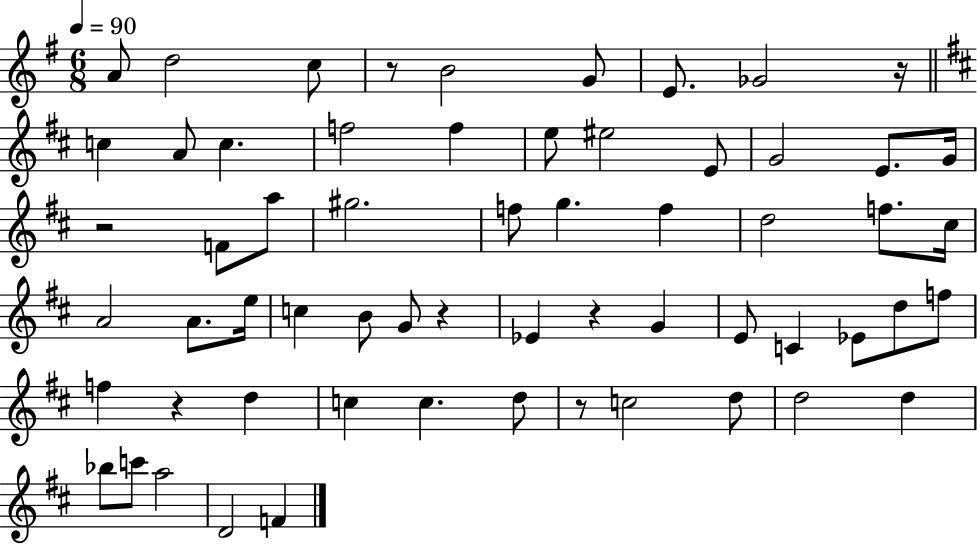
A4/e D5/h C5/e R/e B4/h G4/e E4/e. Gb4/h R/s C5/q A4/e C5/q. F5/h F5/q E5/e E#5/h E4/e G4/h E4/e. G4/s R/h F4/e A5/e G#5/h. F5/e G5/q. F5/q D5/h F5/e. C#5/s A4/h A4/e. E5/s C5/q B4/e G4/e R/q Eb4/q R/q G4/q E4/e C4/q Eb4/e D5/e F5/e F5/q R/q D5/q C5/q C5/q. D5/e R/e C5/h D5/e D5/h D5/q Bb5/e C6/e A5/h D4/h F4/q